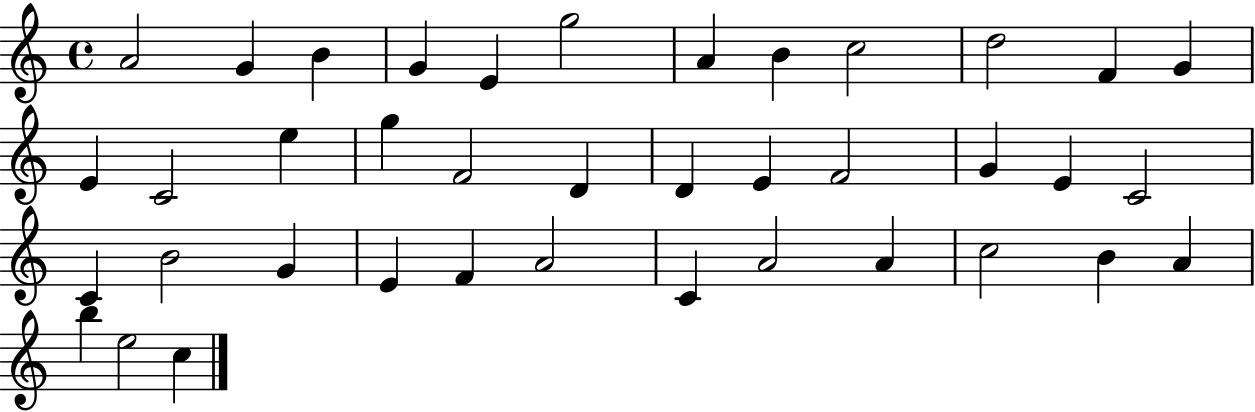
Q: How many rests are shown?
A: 0